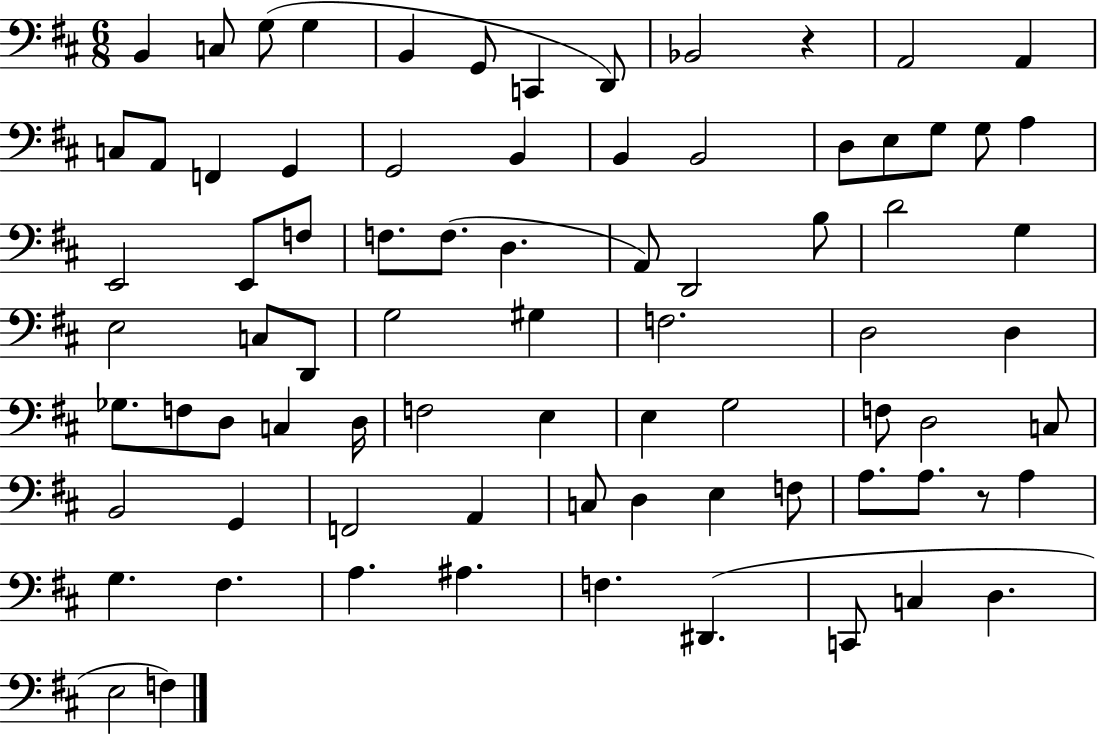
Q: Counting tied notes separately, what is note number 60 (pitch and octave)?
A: C3